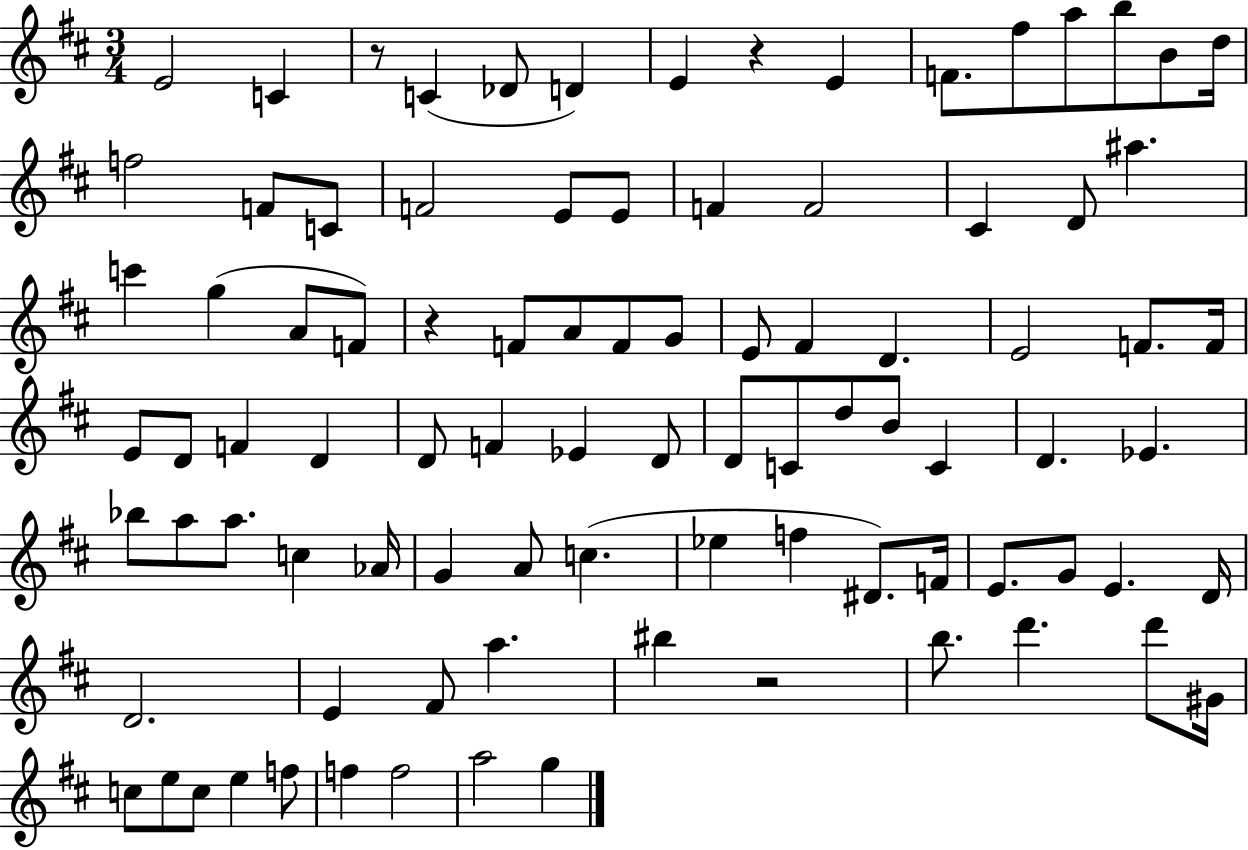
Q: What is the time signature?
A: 3/4